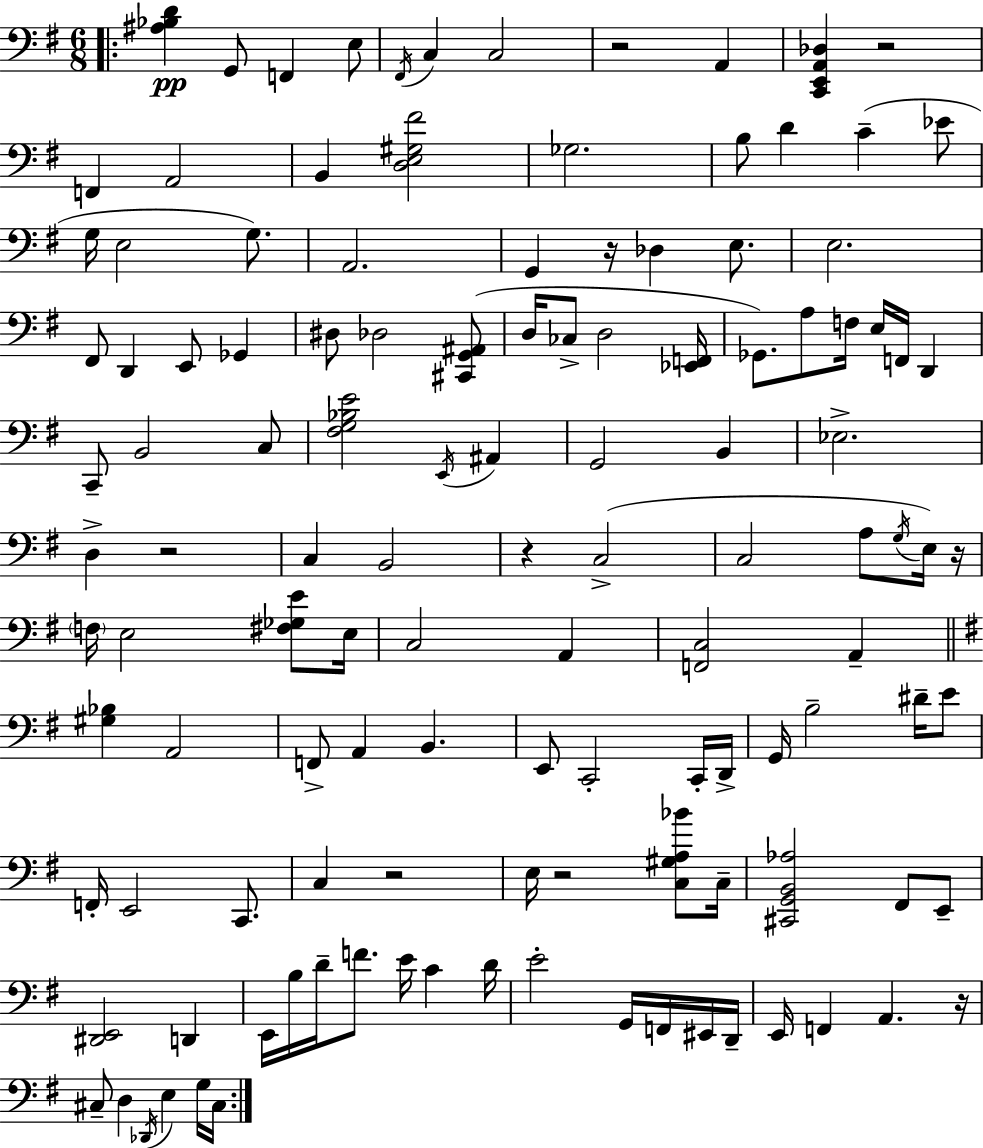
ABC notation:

X:1
T:
M:6/8
L:1/8
K:G clef=bass
|: !pp![^A,_B,D]2 G,, =F,,2 E, | {/F,,/2} C,2 C,4 | z4 A,,2 | [C,,E,,A,,_D,]2 z4 |
=F,,2 A,,4 | B,,2 [D,E,^G,F]4 | _G,6 | B, D2 (!tenuto!C2 _E |
G,/2 E,4 G,3/2) | A,,6 | G,,2 z/2 _D,2 E,3/2 | E,6 |
F,, D,,2 E,, _G,,2 | ^D, _D,4 ([^C,,G,,^A,,] | D,/2 !accent!_C, D,4 [_E,,=F,,]/2 | _G,,3/2) A, =F,/2 E,/2 =F,,/2 D,,2 |
!tenuto!C,, B,,4 C, | [F,G,_B,E]4 {/E,,/2} ^A,,2 | G,,4 B,,2 | !accent!_E,6 |
!accent!D,2 z4 | C,2 B,,4 | z2 (!accent!C,4 | C,4 A, {/G,/2} E,/2) z/2 |
=F,/2 E,4 [^F,_G,E] E,/2 | C,4 A,,2 | [=F,,C,]4 !tenuto!A,,2 ||
K:G clef=bass
[^G,_B,]2 A,,4 | !accent!=F,, A,,2 B,,3 | E,, .C,,4 .C,,/2 !accent!D,,/2 | G,,/2 !tenuto!B,4 !tenuto!^D/2 E |
.=F,,/2 E,,4 C,,3/2 | C,2 z4 | E,/2 z4 [C,^G,A,_B] !tenuto!C,/2 | [^C,,G,,B,,_A,]4 F,, !tenuto!E,, |
[^D,,E,,]4 =D,,2 | E,,/2 B,/2 !tenuto!D/2 =F3/2 E/2 C2 D/2 | .E4 G,,/2 =F,,/2 ^E,,/2 !tenuto!D,,/2 | E,,/2 =F,,2 A,,3 z/2 |
!tenuto!^C, D,2 {/_D,,/2} E,2 G,/2 ^C,/2 :|